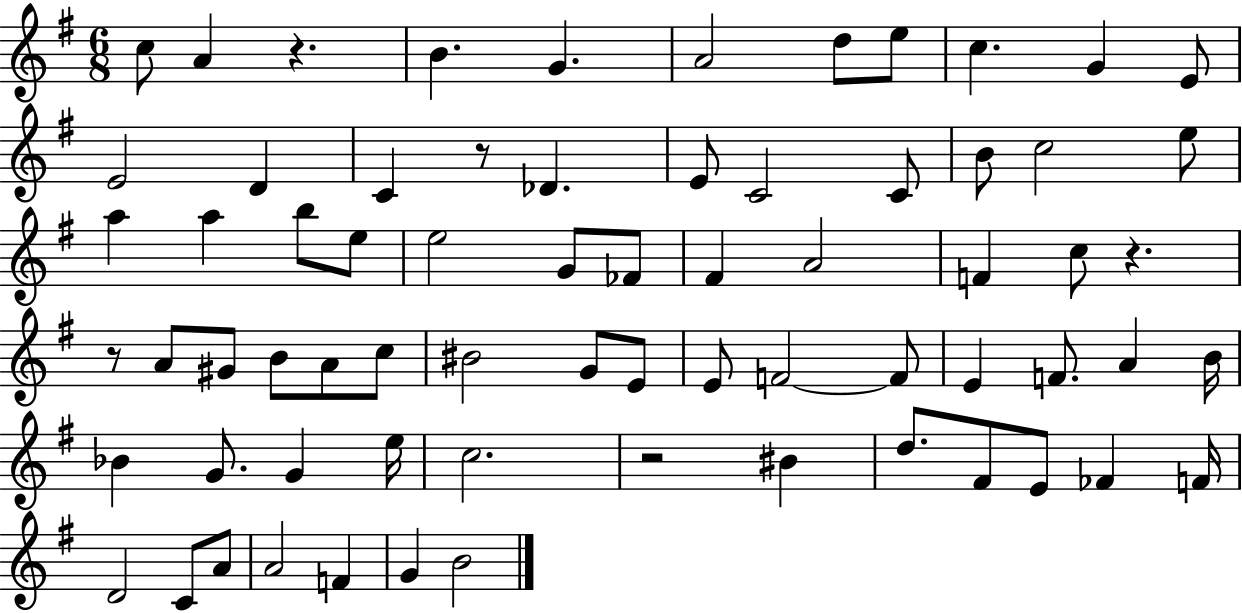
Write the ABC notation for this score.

X:1
T:
M:6/8
L:1/8
K:G
c A2 z3 | B3 G3 | A4 d e | c3 G2 E |
E4 D2 | C2 z _D3 | E C4 C | B c4 e |
a2 a2 b e | e4 G _F | F2 A4 | =F2 c z3 |
z A ^G B A c | ^B4 G E | E =F4- =F | E2 =F3/2 A2 B/2 |
_B2 G3/2 G2 e/2 | c6 | z4 ^B2 | d3/2 F E _F2 =F/2 |
D4 C A | A4 =F2 | G2 B4 |]